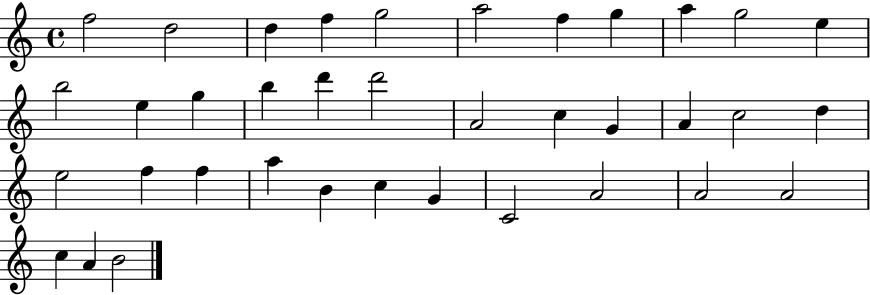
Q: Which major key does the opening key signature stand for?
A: C major